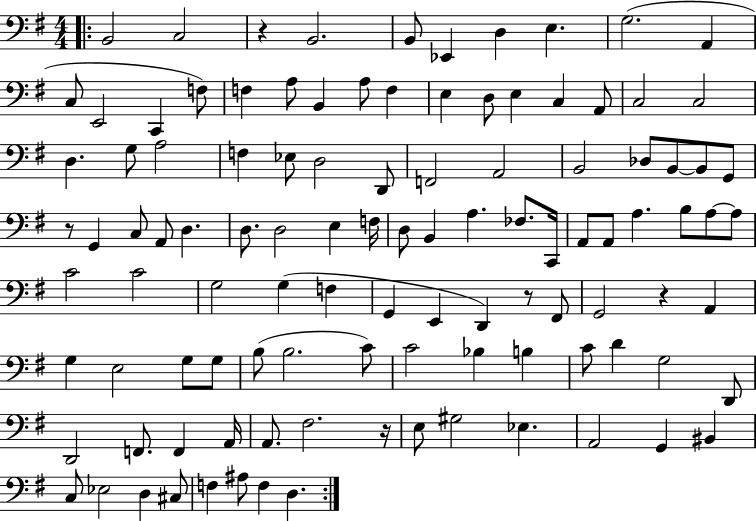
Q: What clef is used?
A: bass